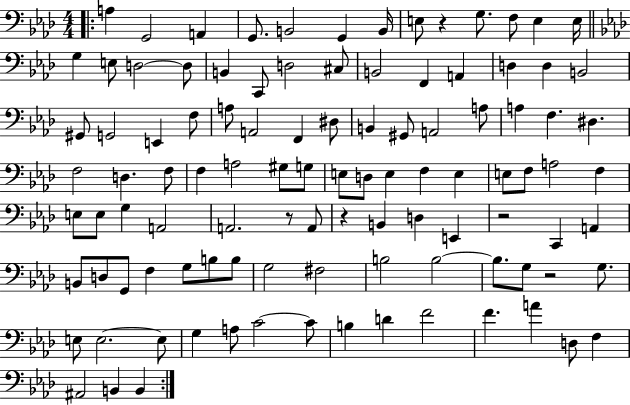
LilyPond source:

{
  \clef bass
  \numericTimeSignature
  \time 4/4
  \key aes \major
  \repeat volta 2 { \bar ".|:" a4 g,2 a,4 | g,8. b,2 g,4 b,16 | e8 r4 g8. f8 e4 e16 | \bar "||" \break \key aes \major g4 e8 d2~ d8 | b,4 c,8 d2 cis8 | b,2 f,4 a,4 | d4 d4 b,2 | \break gis,8 g,2 e,4 f8 | a8 a,2 f,4 dis8 | b,4 gis,8 a,2 a8 | a4 f4. dis4. | \break f2 d4. f8 | f4 a2 gis8 g8 | e8 d8 e4 f4 e4 | e8 f8 a2 f4 | \break e8 e8 g4 a,2 | a,2. r8 a,8 | r4 b,4 d4 e,4 | r2 c,4 a,4 | \break b,8 d8 g,8 f4 g8 b8 b8 | g2 fis2 | b2 b2~ | b8. g8 r2 g8. | \break e8 e2.~ e8 | g4 a8 c'2~ c'8 | b4 d'4 f'2 | f'4. a'4 d8 f4 | \break ais,2 b,4 b,4 | }
}